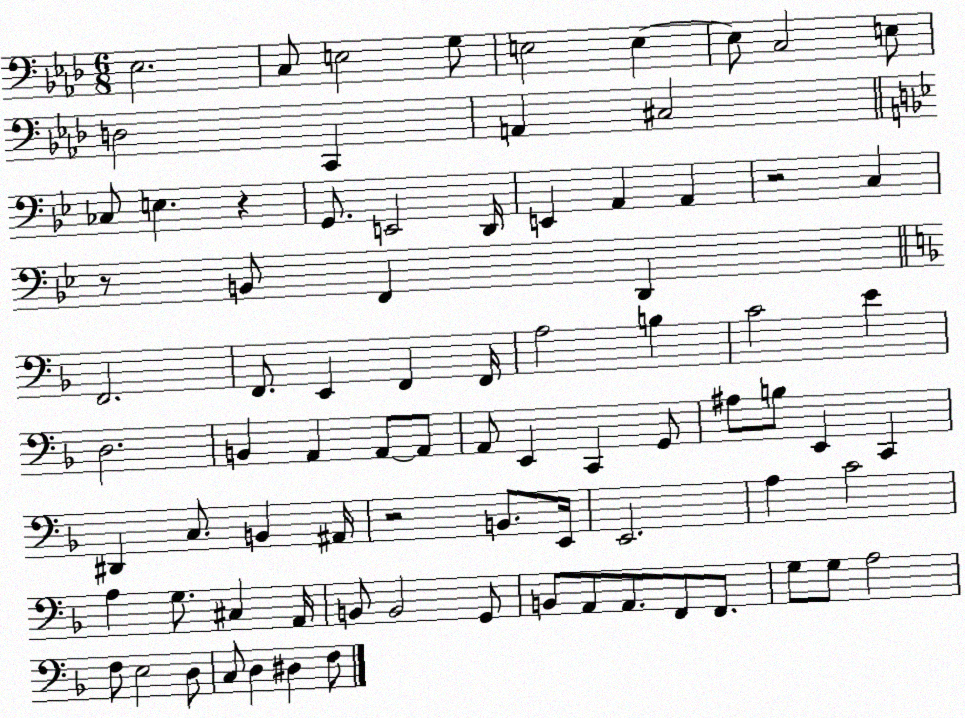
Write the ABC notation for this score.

X:1
T:
M:6/8
L:1/8
K:Ab clef=bass
E,6 | C, =E,4 G, | =E,4 =E,2- | =E, C,4 =E, |
=D,4 C,,2 | =A,,2 ^C,4 ||
K:Bb clef=bass
_C, =E,3 z2 | G,,3/2 =E,,4 D,,/2 | =E,,2 A,,2 A,,2 | z4 C,2 |
z =B,, F,,2 D,,2 ||
K:Dm clef=bass
F,,6 | F,,3/2 E,,2 F,,2 F,,/2 | A,4 =B,2 | C4 E2 |
D,6 | =B,,2 A,,2 A,,- A,, | A,, E,,2 C,,2 G,, | ^A, =B, E,,2 C,,2 |
^D,,2 C,3/2 =B,,2 ^A,,/2 | z4 =B,,3/2 E,,/2 | E,,6 | A,2 C4 |
A,2 G,3/2 ^C,2 A,,/2 | =B,, =B,,4 G,, | =B,, A,, A,,3/2 F,, F,,3/2 | G, G, A,4 |
F, E,4 D, | C, D,2 ^D,2 F, |]